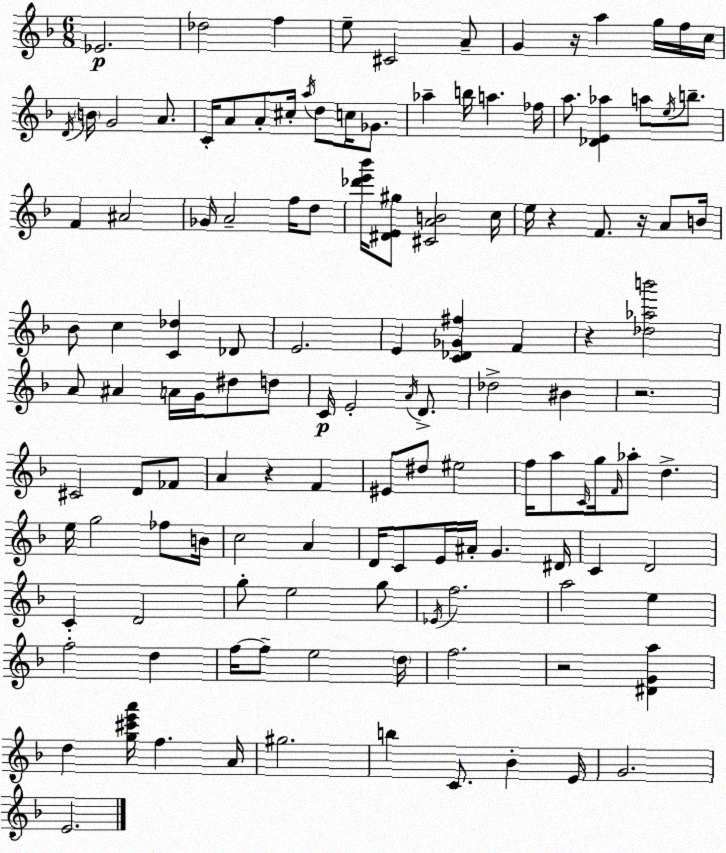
X:1
T:
M:6/8
L:1/8
K:Dm
!p!_E6 | _d4 f2 | !tenuto!e ^C4 !tenuto!A | G2 z/2 a2 g/2 f/2 c/2 |
{/D/2} =B/2 G4 A3/2 | .C/2 A .A .^c/2 {/a/2} d =c/2 _G3/2 | !tenuto!_a2 =b/2 =a3 _f/2 | a3/2 [_DE_a]2 =a {/e/2} !tenuto!=b3/2 |
F2 ^A4 | _G/2 !tenuto!A4 f/2 d | [_d'e'b']/2 [^DE^g] [^CA=B]4 =c/2 | e/2 z2 F3/2 z/2 A =B/2 |
B c2 [C_d]2 _D | E6 | E2 [C_D_G^f]2 =F2 | z2 [_d_a=b']4 |
A ^A2 =A/2 G/2 ^d =d | !p!C/2 .E4 {/A/2} !accent!D3/2 | !accent!_d4 ^B2 | z6 |
^C4 D _F | A2 z2 F2 | ^E ^d ^e4 | f/2 a {C/2} g/2 {F/2} ._a !accent!d3 |
e/2 g4 _f =B/2 | c4 A2 | D/2 C E/2 .^A/2 G3 ^D/2 | C2 D4 |
.C2 D4 | .g e4 g | {/_E/2} f6 | a4 e2 |
.f4 d2 | f/2- !tenuto!f e4 d/2 | f6 | z4 [^DGa]2 |
d2 [g^c'e'a']/2 f3 A/2 | ^g6 | =b2 C3/2 ._B2 E/2 | G6 |
E6 |]